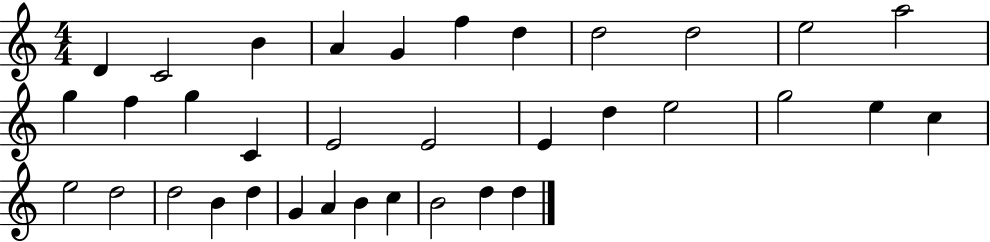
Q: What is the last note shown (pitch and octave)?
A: D5